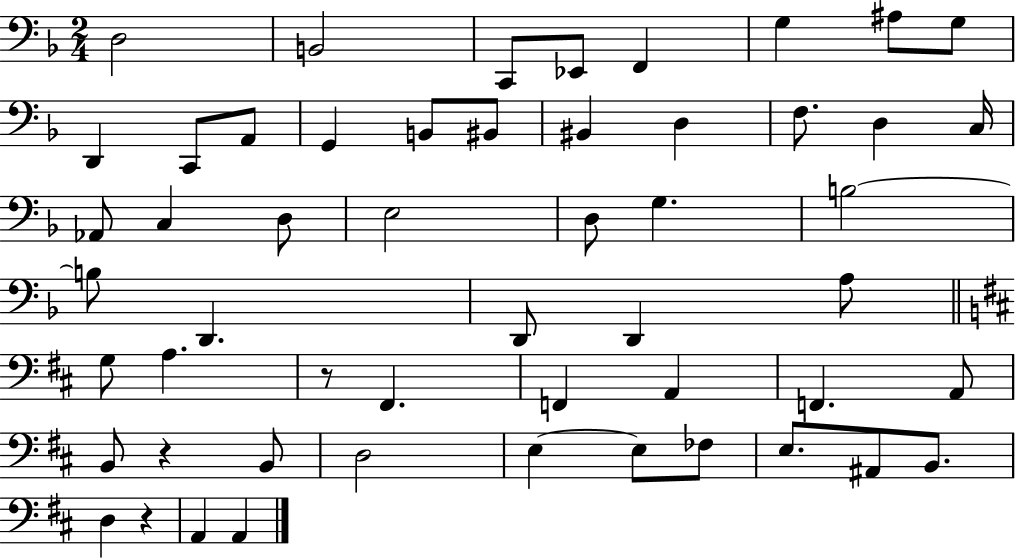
{
  \clef bass
  \numericTimeSignature
  \time 2/4
  \key f \major
  d2 | b,2 | c,8 ees,8 f,4 | g4 ais8 g8 | \break d,4 c,8 a,8 | g,4 b,8 bis,8 | bis,4 d4 | f8. d4 c16 | \break aes,8 c4 d8 | e2 | d8 g4. | b2~ | \break b8 d,4. | d,8 d,4 a8 | \bar "||" \break \key d \major g8 a4. | r8 fis,4. | f,4 a,4 | f,4. a,8 | \break b,8 r4 b,8 | d2 | e4~ e8 fes8 | e8. ais,8 b,8. | \break d4 r4 | a,4 a,4 | \bar "|."
}